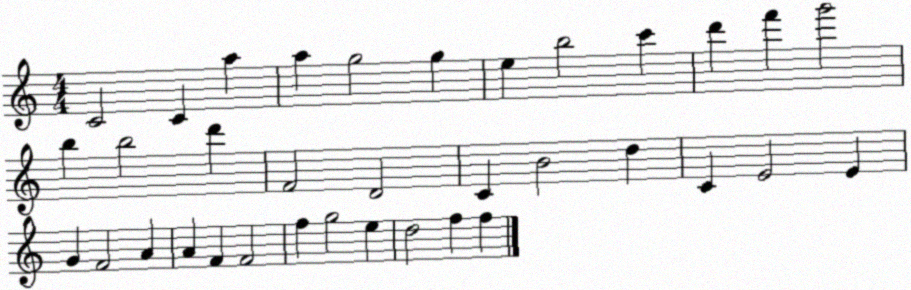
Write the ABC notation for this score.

X:1
T:
M:4/4
L:1/8
K:C
C4 C2 a2 | a2 g4 g2 | e2 b4 c'2 | d'2 f'2 g'4 |
b2 b4 d'2 | F4 D4 | C2 B4 d2 | C2 E4 E2 |
G2 F4 A2 | A2 F2 F4 | f2 g4 e2 | d4 f2 f2 |]